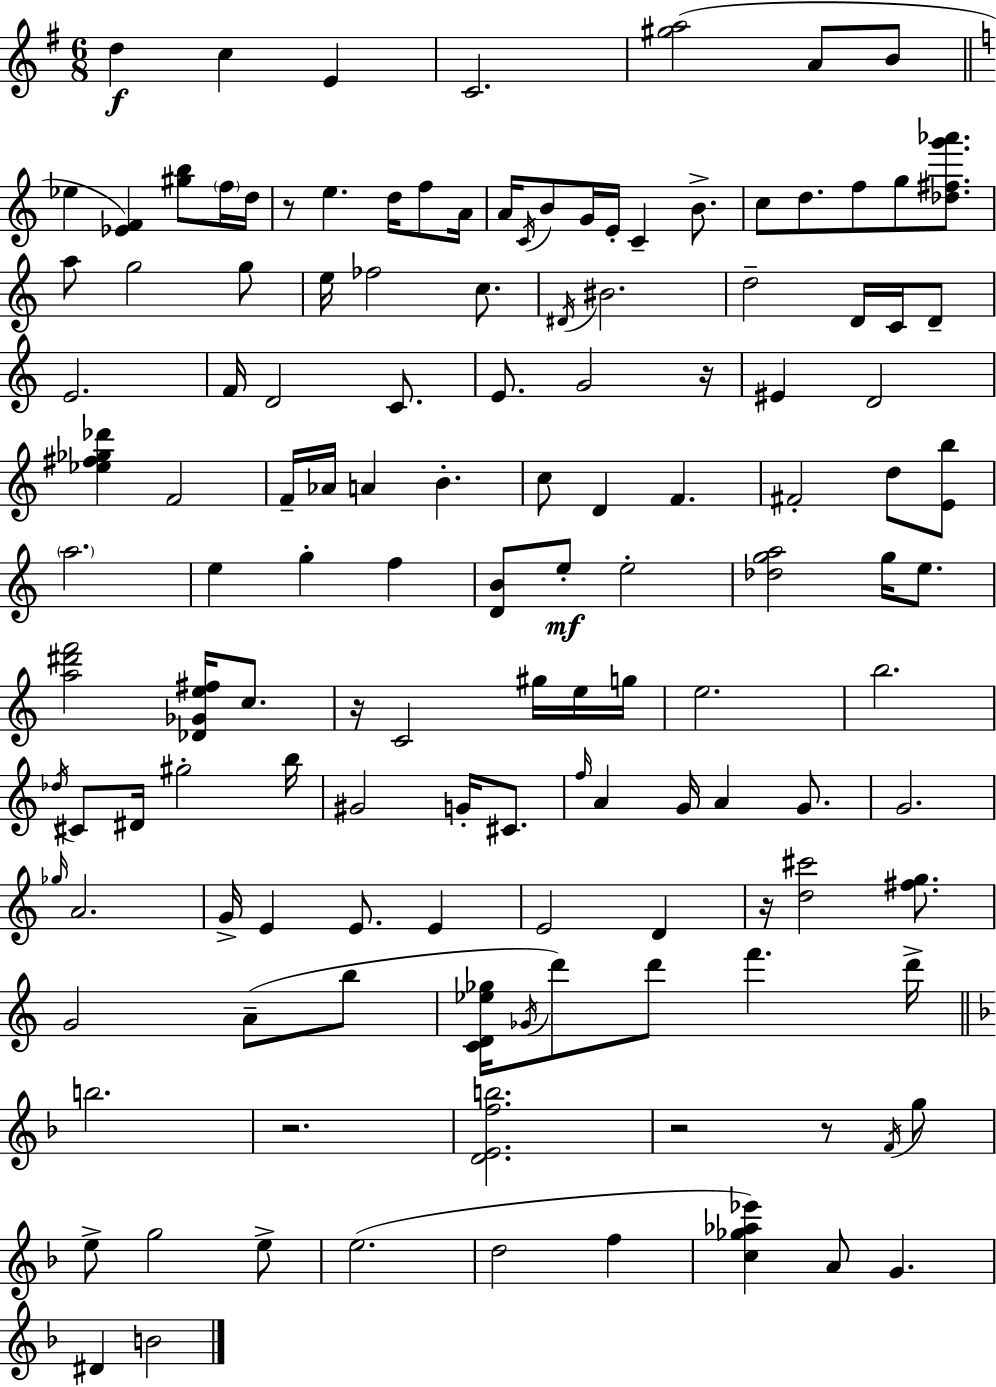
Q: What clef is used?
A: treble